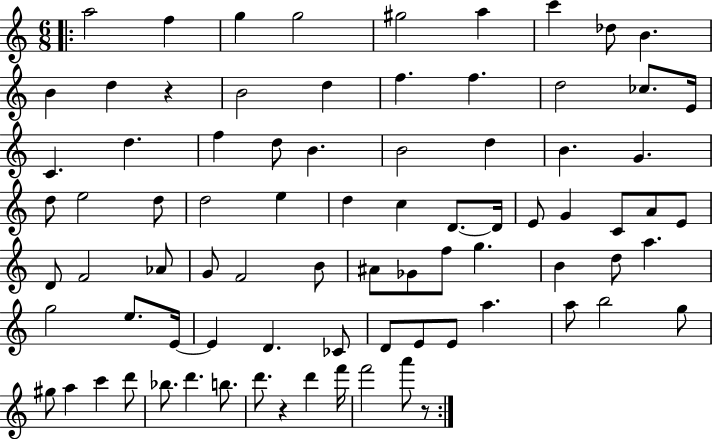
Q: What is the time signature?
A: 6/8